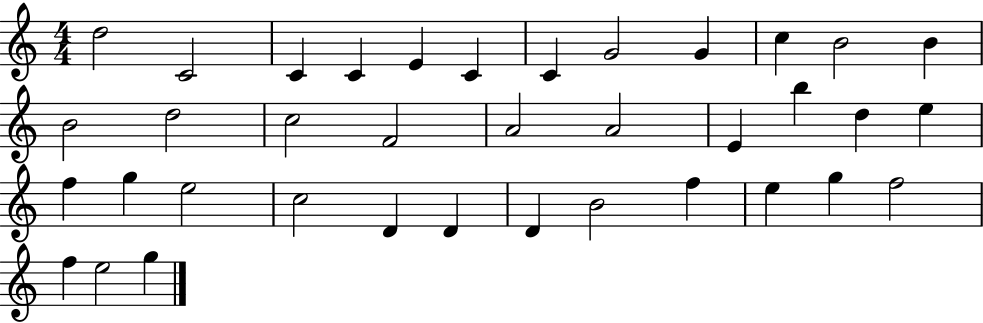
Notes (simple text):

D5/h C4/h C4/q C4/q E4/q C4/q C4/q G4/h G4/q C5/q B4/h B4/q B4/h D5/h C5/h F4/h A4/h A4/h E4/q B5/q D5/q E5/q F5/q G5/q E5/h C5/h D4/q D4/q D4/q B4/h F5/q E5/q G5/q F5/h F5/q E5/h G5/q